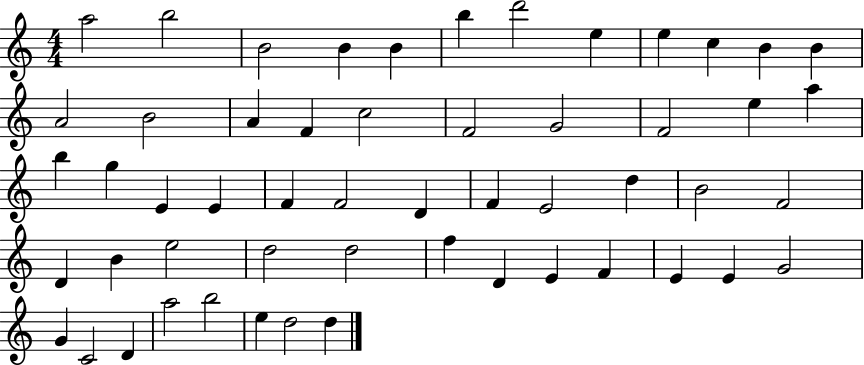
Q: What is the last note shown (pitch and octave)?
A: D5